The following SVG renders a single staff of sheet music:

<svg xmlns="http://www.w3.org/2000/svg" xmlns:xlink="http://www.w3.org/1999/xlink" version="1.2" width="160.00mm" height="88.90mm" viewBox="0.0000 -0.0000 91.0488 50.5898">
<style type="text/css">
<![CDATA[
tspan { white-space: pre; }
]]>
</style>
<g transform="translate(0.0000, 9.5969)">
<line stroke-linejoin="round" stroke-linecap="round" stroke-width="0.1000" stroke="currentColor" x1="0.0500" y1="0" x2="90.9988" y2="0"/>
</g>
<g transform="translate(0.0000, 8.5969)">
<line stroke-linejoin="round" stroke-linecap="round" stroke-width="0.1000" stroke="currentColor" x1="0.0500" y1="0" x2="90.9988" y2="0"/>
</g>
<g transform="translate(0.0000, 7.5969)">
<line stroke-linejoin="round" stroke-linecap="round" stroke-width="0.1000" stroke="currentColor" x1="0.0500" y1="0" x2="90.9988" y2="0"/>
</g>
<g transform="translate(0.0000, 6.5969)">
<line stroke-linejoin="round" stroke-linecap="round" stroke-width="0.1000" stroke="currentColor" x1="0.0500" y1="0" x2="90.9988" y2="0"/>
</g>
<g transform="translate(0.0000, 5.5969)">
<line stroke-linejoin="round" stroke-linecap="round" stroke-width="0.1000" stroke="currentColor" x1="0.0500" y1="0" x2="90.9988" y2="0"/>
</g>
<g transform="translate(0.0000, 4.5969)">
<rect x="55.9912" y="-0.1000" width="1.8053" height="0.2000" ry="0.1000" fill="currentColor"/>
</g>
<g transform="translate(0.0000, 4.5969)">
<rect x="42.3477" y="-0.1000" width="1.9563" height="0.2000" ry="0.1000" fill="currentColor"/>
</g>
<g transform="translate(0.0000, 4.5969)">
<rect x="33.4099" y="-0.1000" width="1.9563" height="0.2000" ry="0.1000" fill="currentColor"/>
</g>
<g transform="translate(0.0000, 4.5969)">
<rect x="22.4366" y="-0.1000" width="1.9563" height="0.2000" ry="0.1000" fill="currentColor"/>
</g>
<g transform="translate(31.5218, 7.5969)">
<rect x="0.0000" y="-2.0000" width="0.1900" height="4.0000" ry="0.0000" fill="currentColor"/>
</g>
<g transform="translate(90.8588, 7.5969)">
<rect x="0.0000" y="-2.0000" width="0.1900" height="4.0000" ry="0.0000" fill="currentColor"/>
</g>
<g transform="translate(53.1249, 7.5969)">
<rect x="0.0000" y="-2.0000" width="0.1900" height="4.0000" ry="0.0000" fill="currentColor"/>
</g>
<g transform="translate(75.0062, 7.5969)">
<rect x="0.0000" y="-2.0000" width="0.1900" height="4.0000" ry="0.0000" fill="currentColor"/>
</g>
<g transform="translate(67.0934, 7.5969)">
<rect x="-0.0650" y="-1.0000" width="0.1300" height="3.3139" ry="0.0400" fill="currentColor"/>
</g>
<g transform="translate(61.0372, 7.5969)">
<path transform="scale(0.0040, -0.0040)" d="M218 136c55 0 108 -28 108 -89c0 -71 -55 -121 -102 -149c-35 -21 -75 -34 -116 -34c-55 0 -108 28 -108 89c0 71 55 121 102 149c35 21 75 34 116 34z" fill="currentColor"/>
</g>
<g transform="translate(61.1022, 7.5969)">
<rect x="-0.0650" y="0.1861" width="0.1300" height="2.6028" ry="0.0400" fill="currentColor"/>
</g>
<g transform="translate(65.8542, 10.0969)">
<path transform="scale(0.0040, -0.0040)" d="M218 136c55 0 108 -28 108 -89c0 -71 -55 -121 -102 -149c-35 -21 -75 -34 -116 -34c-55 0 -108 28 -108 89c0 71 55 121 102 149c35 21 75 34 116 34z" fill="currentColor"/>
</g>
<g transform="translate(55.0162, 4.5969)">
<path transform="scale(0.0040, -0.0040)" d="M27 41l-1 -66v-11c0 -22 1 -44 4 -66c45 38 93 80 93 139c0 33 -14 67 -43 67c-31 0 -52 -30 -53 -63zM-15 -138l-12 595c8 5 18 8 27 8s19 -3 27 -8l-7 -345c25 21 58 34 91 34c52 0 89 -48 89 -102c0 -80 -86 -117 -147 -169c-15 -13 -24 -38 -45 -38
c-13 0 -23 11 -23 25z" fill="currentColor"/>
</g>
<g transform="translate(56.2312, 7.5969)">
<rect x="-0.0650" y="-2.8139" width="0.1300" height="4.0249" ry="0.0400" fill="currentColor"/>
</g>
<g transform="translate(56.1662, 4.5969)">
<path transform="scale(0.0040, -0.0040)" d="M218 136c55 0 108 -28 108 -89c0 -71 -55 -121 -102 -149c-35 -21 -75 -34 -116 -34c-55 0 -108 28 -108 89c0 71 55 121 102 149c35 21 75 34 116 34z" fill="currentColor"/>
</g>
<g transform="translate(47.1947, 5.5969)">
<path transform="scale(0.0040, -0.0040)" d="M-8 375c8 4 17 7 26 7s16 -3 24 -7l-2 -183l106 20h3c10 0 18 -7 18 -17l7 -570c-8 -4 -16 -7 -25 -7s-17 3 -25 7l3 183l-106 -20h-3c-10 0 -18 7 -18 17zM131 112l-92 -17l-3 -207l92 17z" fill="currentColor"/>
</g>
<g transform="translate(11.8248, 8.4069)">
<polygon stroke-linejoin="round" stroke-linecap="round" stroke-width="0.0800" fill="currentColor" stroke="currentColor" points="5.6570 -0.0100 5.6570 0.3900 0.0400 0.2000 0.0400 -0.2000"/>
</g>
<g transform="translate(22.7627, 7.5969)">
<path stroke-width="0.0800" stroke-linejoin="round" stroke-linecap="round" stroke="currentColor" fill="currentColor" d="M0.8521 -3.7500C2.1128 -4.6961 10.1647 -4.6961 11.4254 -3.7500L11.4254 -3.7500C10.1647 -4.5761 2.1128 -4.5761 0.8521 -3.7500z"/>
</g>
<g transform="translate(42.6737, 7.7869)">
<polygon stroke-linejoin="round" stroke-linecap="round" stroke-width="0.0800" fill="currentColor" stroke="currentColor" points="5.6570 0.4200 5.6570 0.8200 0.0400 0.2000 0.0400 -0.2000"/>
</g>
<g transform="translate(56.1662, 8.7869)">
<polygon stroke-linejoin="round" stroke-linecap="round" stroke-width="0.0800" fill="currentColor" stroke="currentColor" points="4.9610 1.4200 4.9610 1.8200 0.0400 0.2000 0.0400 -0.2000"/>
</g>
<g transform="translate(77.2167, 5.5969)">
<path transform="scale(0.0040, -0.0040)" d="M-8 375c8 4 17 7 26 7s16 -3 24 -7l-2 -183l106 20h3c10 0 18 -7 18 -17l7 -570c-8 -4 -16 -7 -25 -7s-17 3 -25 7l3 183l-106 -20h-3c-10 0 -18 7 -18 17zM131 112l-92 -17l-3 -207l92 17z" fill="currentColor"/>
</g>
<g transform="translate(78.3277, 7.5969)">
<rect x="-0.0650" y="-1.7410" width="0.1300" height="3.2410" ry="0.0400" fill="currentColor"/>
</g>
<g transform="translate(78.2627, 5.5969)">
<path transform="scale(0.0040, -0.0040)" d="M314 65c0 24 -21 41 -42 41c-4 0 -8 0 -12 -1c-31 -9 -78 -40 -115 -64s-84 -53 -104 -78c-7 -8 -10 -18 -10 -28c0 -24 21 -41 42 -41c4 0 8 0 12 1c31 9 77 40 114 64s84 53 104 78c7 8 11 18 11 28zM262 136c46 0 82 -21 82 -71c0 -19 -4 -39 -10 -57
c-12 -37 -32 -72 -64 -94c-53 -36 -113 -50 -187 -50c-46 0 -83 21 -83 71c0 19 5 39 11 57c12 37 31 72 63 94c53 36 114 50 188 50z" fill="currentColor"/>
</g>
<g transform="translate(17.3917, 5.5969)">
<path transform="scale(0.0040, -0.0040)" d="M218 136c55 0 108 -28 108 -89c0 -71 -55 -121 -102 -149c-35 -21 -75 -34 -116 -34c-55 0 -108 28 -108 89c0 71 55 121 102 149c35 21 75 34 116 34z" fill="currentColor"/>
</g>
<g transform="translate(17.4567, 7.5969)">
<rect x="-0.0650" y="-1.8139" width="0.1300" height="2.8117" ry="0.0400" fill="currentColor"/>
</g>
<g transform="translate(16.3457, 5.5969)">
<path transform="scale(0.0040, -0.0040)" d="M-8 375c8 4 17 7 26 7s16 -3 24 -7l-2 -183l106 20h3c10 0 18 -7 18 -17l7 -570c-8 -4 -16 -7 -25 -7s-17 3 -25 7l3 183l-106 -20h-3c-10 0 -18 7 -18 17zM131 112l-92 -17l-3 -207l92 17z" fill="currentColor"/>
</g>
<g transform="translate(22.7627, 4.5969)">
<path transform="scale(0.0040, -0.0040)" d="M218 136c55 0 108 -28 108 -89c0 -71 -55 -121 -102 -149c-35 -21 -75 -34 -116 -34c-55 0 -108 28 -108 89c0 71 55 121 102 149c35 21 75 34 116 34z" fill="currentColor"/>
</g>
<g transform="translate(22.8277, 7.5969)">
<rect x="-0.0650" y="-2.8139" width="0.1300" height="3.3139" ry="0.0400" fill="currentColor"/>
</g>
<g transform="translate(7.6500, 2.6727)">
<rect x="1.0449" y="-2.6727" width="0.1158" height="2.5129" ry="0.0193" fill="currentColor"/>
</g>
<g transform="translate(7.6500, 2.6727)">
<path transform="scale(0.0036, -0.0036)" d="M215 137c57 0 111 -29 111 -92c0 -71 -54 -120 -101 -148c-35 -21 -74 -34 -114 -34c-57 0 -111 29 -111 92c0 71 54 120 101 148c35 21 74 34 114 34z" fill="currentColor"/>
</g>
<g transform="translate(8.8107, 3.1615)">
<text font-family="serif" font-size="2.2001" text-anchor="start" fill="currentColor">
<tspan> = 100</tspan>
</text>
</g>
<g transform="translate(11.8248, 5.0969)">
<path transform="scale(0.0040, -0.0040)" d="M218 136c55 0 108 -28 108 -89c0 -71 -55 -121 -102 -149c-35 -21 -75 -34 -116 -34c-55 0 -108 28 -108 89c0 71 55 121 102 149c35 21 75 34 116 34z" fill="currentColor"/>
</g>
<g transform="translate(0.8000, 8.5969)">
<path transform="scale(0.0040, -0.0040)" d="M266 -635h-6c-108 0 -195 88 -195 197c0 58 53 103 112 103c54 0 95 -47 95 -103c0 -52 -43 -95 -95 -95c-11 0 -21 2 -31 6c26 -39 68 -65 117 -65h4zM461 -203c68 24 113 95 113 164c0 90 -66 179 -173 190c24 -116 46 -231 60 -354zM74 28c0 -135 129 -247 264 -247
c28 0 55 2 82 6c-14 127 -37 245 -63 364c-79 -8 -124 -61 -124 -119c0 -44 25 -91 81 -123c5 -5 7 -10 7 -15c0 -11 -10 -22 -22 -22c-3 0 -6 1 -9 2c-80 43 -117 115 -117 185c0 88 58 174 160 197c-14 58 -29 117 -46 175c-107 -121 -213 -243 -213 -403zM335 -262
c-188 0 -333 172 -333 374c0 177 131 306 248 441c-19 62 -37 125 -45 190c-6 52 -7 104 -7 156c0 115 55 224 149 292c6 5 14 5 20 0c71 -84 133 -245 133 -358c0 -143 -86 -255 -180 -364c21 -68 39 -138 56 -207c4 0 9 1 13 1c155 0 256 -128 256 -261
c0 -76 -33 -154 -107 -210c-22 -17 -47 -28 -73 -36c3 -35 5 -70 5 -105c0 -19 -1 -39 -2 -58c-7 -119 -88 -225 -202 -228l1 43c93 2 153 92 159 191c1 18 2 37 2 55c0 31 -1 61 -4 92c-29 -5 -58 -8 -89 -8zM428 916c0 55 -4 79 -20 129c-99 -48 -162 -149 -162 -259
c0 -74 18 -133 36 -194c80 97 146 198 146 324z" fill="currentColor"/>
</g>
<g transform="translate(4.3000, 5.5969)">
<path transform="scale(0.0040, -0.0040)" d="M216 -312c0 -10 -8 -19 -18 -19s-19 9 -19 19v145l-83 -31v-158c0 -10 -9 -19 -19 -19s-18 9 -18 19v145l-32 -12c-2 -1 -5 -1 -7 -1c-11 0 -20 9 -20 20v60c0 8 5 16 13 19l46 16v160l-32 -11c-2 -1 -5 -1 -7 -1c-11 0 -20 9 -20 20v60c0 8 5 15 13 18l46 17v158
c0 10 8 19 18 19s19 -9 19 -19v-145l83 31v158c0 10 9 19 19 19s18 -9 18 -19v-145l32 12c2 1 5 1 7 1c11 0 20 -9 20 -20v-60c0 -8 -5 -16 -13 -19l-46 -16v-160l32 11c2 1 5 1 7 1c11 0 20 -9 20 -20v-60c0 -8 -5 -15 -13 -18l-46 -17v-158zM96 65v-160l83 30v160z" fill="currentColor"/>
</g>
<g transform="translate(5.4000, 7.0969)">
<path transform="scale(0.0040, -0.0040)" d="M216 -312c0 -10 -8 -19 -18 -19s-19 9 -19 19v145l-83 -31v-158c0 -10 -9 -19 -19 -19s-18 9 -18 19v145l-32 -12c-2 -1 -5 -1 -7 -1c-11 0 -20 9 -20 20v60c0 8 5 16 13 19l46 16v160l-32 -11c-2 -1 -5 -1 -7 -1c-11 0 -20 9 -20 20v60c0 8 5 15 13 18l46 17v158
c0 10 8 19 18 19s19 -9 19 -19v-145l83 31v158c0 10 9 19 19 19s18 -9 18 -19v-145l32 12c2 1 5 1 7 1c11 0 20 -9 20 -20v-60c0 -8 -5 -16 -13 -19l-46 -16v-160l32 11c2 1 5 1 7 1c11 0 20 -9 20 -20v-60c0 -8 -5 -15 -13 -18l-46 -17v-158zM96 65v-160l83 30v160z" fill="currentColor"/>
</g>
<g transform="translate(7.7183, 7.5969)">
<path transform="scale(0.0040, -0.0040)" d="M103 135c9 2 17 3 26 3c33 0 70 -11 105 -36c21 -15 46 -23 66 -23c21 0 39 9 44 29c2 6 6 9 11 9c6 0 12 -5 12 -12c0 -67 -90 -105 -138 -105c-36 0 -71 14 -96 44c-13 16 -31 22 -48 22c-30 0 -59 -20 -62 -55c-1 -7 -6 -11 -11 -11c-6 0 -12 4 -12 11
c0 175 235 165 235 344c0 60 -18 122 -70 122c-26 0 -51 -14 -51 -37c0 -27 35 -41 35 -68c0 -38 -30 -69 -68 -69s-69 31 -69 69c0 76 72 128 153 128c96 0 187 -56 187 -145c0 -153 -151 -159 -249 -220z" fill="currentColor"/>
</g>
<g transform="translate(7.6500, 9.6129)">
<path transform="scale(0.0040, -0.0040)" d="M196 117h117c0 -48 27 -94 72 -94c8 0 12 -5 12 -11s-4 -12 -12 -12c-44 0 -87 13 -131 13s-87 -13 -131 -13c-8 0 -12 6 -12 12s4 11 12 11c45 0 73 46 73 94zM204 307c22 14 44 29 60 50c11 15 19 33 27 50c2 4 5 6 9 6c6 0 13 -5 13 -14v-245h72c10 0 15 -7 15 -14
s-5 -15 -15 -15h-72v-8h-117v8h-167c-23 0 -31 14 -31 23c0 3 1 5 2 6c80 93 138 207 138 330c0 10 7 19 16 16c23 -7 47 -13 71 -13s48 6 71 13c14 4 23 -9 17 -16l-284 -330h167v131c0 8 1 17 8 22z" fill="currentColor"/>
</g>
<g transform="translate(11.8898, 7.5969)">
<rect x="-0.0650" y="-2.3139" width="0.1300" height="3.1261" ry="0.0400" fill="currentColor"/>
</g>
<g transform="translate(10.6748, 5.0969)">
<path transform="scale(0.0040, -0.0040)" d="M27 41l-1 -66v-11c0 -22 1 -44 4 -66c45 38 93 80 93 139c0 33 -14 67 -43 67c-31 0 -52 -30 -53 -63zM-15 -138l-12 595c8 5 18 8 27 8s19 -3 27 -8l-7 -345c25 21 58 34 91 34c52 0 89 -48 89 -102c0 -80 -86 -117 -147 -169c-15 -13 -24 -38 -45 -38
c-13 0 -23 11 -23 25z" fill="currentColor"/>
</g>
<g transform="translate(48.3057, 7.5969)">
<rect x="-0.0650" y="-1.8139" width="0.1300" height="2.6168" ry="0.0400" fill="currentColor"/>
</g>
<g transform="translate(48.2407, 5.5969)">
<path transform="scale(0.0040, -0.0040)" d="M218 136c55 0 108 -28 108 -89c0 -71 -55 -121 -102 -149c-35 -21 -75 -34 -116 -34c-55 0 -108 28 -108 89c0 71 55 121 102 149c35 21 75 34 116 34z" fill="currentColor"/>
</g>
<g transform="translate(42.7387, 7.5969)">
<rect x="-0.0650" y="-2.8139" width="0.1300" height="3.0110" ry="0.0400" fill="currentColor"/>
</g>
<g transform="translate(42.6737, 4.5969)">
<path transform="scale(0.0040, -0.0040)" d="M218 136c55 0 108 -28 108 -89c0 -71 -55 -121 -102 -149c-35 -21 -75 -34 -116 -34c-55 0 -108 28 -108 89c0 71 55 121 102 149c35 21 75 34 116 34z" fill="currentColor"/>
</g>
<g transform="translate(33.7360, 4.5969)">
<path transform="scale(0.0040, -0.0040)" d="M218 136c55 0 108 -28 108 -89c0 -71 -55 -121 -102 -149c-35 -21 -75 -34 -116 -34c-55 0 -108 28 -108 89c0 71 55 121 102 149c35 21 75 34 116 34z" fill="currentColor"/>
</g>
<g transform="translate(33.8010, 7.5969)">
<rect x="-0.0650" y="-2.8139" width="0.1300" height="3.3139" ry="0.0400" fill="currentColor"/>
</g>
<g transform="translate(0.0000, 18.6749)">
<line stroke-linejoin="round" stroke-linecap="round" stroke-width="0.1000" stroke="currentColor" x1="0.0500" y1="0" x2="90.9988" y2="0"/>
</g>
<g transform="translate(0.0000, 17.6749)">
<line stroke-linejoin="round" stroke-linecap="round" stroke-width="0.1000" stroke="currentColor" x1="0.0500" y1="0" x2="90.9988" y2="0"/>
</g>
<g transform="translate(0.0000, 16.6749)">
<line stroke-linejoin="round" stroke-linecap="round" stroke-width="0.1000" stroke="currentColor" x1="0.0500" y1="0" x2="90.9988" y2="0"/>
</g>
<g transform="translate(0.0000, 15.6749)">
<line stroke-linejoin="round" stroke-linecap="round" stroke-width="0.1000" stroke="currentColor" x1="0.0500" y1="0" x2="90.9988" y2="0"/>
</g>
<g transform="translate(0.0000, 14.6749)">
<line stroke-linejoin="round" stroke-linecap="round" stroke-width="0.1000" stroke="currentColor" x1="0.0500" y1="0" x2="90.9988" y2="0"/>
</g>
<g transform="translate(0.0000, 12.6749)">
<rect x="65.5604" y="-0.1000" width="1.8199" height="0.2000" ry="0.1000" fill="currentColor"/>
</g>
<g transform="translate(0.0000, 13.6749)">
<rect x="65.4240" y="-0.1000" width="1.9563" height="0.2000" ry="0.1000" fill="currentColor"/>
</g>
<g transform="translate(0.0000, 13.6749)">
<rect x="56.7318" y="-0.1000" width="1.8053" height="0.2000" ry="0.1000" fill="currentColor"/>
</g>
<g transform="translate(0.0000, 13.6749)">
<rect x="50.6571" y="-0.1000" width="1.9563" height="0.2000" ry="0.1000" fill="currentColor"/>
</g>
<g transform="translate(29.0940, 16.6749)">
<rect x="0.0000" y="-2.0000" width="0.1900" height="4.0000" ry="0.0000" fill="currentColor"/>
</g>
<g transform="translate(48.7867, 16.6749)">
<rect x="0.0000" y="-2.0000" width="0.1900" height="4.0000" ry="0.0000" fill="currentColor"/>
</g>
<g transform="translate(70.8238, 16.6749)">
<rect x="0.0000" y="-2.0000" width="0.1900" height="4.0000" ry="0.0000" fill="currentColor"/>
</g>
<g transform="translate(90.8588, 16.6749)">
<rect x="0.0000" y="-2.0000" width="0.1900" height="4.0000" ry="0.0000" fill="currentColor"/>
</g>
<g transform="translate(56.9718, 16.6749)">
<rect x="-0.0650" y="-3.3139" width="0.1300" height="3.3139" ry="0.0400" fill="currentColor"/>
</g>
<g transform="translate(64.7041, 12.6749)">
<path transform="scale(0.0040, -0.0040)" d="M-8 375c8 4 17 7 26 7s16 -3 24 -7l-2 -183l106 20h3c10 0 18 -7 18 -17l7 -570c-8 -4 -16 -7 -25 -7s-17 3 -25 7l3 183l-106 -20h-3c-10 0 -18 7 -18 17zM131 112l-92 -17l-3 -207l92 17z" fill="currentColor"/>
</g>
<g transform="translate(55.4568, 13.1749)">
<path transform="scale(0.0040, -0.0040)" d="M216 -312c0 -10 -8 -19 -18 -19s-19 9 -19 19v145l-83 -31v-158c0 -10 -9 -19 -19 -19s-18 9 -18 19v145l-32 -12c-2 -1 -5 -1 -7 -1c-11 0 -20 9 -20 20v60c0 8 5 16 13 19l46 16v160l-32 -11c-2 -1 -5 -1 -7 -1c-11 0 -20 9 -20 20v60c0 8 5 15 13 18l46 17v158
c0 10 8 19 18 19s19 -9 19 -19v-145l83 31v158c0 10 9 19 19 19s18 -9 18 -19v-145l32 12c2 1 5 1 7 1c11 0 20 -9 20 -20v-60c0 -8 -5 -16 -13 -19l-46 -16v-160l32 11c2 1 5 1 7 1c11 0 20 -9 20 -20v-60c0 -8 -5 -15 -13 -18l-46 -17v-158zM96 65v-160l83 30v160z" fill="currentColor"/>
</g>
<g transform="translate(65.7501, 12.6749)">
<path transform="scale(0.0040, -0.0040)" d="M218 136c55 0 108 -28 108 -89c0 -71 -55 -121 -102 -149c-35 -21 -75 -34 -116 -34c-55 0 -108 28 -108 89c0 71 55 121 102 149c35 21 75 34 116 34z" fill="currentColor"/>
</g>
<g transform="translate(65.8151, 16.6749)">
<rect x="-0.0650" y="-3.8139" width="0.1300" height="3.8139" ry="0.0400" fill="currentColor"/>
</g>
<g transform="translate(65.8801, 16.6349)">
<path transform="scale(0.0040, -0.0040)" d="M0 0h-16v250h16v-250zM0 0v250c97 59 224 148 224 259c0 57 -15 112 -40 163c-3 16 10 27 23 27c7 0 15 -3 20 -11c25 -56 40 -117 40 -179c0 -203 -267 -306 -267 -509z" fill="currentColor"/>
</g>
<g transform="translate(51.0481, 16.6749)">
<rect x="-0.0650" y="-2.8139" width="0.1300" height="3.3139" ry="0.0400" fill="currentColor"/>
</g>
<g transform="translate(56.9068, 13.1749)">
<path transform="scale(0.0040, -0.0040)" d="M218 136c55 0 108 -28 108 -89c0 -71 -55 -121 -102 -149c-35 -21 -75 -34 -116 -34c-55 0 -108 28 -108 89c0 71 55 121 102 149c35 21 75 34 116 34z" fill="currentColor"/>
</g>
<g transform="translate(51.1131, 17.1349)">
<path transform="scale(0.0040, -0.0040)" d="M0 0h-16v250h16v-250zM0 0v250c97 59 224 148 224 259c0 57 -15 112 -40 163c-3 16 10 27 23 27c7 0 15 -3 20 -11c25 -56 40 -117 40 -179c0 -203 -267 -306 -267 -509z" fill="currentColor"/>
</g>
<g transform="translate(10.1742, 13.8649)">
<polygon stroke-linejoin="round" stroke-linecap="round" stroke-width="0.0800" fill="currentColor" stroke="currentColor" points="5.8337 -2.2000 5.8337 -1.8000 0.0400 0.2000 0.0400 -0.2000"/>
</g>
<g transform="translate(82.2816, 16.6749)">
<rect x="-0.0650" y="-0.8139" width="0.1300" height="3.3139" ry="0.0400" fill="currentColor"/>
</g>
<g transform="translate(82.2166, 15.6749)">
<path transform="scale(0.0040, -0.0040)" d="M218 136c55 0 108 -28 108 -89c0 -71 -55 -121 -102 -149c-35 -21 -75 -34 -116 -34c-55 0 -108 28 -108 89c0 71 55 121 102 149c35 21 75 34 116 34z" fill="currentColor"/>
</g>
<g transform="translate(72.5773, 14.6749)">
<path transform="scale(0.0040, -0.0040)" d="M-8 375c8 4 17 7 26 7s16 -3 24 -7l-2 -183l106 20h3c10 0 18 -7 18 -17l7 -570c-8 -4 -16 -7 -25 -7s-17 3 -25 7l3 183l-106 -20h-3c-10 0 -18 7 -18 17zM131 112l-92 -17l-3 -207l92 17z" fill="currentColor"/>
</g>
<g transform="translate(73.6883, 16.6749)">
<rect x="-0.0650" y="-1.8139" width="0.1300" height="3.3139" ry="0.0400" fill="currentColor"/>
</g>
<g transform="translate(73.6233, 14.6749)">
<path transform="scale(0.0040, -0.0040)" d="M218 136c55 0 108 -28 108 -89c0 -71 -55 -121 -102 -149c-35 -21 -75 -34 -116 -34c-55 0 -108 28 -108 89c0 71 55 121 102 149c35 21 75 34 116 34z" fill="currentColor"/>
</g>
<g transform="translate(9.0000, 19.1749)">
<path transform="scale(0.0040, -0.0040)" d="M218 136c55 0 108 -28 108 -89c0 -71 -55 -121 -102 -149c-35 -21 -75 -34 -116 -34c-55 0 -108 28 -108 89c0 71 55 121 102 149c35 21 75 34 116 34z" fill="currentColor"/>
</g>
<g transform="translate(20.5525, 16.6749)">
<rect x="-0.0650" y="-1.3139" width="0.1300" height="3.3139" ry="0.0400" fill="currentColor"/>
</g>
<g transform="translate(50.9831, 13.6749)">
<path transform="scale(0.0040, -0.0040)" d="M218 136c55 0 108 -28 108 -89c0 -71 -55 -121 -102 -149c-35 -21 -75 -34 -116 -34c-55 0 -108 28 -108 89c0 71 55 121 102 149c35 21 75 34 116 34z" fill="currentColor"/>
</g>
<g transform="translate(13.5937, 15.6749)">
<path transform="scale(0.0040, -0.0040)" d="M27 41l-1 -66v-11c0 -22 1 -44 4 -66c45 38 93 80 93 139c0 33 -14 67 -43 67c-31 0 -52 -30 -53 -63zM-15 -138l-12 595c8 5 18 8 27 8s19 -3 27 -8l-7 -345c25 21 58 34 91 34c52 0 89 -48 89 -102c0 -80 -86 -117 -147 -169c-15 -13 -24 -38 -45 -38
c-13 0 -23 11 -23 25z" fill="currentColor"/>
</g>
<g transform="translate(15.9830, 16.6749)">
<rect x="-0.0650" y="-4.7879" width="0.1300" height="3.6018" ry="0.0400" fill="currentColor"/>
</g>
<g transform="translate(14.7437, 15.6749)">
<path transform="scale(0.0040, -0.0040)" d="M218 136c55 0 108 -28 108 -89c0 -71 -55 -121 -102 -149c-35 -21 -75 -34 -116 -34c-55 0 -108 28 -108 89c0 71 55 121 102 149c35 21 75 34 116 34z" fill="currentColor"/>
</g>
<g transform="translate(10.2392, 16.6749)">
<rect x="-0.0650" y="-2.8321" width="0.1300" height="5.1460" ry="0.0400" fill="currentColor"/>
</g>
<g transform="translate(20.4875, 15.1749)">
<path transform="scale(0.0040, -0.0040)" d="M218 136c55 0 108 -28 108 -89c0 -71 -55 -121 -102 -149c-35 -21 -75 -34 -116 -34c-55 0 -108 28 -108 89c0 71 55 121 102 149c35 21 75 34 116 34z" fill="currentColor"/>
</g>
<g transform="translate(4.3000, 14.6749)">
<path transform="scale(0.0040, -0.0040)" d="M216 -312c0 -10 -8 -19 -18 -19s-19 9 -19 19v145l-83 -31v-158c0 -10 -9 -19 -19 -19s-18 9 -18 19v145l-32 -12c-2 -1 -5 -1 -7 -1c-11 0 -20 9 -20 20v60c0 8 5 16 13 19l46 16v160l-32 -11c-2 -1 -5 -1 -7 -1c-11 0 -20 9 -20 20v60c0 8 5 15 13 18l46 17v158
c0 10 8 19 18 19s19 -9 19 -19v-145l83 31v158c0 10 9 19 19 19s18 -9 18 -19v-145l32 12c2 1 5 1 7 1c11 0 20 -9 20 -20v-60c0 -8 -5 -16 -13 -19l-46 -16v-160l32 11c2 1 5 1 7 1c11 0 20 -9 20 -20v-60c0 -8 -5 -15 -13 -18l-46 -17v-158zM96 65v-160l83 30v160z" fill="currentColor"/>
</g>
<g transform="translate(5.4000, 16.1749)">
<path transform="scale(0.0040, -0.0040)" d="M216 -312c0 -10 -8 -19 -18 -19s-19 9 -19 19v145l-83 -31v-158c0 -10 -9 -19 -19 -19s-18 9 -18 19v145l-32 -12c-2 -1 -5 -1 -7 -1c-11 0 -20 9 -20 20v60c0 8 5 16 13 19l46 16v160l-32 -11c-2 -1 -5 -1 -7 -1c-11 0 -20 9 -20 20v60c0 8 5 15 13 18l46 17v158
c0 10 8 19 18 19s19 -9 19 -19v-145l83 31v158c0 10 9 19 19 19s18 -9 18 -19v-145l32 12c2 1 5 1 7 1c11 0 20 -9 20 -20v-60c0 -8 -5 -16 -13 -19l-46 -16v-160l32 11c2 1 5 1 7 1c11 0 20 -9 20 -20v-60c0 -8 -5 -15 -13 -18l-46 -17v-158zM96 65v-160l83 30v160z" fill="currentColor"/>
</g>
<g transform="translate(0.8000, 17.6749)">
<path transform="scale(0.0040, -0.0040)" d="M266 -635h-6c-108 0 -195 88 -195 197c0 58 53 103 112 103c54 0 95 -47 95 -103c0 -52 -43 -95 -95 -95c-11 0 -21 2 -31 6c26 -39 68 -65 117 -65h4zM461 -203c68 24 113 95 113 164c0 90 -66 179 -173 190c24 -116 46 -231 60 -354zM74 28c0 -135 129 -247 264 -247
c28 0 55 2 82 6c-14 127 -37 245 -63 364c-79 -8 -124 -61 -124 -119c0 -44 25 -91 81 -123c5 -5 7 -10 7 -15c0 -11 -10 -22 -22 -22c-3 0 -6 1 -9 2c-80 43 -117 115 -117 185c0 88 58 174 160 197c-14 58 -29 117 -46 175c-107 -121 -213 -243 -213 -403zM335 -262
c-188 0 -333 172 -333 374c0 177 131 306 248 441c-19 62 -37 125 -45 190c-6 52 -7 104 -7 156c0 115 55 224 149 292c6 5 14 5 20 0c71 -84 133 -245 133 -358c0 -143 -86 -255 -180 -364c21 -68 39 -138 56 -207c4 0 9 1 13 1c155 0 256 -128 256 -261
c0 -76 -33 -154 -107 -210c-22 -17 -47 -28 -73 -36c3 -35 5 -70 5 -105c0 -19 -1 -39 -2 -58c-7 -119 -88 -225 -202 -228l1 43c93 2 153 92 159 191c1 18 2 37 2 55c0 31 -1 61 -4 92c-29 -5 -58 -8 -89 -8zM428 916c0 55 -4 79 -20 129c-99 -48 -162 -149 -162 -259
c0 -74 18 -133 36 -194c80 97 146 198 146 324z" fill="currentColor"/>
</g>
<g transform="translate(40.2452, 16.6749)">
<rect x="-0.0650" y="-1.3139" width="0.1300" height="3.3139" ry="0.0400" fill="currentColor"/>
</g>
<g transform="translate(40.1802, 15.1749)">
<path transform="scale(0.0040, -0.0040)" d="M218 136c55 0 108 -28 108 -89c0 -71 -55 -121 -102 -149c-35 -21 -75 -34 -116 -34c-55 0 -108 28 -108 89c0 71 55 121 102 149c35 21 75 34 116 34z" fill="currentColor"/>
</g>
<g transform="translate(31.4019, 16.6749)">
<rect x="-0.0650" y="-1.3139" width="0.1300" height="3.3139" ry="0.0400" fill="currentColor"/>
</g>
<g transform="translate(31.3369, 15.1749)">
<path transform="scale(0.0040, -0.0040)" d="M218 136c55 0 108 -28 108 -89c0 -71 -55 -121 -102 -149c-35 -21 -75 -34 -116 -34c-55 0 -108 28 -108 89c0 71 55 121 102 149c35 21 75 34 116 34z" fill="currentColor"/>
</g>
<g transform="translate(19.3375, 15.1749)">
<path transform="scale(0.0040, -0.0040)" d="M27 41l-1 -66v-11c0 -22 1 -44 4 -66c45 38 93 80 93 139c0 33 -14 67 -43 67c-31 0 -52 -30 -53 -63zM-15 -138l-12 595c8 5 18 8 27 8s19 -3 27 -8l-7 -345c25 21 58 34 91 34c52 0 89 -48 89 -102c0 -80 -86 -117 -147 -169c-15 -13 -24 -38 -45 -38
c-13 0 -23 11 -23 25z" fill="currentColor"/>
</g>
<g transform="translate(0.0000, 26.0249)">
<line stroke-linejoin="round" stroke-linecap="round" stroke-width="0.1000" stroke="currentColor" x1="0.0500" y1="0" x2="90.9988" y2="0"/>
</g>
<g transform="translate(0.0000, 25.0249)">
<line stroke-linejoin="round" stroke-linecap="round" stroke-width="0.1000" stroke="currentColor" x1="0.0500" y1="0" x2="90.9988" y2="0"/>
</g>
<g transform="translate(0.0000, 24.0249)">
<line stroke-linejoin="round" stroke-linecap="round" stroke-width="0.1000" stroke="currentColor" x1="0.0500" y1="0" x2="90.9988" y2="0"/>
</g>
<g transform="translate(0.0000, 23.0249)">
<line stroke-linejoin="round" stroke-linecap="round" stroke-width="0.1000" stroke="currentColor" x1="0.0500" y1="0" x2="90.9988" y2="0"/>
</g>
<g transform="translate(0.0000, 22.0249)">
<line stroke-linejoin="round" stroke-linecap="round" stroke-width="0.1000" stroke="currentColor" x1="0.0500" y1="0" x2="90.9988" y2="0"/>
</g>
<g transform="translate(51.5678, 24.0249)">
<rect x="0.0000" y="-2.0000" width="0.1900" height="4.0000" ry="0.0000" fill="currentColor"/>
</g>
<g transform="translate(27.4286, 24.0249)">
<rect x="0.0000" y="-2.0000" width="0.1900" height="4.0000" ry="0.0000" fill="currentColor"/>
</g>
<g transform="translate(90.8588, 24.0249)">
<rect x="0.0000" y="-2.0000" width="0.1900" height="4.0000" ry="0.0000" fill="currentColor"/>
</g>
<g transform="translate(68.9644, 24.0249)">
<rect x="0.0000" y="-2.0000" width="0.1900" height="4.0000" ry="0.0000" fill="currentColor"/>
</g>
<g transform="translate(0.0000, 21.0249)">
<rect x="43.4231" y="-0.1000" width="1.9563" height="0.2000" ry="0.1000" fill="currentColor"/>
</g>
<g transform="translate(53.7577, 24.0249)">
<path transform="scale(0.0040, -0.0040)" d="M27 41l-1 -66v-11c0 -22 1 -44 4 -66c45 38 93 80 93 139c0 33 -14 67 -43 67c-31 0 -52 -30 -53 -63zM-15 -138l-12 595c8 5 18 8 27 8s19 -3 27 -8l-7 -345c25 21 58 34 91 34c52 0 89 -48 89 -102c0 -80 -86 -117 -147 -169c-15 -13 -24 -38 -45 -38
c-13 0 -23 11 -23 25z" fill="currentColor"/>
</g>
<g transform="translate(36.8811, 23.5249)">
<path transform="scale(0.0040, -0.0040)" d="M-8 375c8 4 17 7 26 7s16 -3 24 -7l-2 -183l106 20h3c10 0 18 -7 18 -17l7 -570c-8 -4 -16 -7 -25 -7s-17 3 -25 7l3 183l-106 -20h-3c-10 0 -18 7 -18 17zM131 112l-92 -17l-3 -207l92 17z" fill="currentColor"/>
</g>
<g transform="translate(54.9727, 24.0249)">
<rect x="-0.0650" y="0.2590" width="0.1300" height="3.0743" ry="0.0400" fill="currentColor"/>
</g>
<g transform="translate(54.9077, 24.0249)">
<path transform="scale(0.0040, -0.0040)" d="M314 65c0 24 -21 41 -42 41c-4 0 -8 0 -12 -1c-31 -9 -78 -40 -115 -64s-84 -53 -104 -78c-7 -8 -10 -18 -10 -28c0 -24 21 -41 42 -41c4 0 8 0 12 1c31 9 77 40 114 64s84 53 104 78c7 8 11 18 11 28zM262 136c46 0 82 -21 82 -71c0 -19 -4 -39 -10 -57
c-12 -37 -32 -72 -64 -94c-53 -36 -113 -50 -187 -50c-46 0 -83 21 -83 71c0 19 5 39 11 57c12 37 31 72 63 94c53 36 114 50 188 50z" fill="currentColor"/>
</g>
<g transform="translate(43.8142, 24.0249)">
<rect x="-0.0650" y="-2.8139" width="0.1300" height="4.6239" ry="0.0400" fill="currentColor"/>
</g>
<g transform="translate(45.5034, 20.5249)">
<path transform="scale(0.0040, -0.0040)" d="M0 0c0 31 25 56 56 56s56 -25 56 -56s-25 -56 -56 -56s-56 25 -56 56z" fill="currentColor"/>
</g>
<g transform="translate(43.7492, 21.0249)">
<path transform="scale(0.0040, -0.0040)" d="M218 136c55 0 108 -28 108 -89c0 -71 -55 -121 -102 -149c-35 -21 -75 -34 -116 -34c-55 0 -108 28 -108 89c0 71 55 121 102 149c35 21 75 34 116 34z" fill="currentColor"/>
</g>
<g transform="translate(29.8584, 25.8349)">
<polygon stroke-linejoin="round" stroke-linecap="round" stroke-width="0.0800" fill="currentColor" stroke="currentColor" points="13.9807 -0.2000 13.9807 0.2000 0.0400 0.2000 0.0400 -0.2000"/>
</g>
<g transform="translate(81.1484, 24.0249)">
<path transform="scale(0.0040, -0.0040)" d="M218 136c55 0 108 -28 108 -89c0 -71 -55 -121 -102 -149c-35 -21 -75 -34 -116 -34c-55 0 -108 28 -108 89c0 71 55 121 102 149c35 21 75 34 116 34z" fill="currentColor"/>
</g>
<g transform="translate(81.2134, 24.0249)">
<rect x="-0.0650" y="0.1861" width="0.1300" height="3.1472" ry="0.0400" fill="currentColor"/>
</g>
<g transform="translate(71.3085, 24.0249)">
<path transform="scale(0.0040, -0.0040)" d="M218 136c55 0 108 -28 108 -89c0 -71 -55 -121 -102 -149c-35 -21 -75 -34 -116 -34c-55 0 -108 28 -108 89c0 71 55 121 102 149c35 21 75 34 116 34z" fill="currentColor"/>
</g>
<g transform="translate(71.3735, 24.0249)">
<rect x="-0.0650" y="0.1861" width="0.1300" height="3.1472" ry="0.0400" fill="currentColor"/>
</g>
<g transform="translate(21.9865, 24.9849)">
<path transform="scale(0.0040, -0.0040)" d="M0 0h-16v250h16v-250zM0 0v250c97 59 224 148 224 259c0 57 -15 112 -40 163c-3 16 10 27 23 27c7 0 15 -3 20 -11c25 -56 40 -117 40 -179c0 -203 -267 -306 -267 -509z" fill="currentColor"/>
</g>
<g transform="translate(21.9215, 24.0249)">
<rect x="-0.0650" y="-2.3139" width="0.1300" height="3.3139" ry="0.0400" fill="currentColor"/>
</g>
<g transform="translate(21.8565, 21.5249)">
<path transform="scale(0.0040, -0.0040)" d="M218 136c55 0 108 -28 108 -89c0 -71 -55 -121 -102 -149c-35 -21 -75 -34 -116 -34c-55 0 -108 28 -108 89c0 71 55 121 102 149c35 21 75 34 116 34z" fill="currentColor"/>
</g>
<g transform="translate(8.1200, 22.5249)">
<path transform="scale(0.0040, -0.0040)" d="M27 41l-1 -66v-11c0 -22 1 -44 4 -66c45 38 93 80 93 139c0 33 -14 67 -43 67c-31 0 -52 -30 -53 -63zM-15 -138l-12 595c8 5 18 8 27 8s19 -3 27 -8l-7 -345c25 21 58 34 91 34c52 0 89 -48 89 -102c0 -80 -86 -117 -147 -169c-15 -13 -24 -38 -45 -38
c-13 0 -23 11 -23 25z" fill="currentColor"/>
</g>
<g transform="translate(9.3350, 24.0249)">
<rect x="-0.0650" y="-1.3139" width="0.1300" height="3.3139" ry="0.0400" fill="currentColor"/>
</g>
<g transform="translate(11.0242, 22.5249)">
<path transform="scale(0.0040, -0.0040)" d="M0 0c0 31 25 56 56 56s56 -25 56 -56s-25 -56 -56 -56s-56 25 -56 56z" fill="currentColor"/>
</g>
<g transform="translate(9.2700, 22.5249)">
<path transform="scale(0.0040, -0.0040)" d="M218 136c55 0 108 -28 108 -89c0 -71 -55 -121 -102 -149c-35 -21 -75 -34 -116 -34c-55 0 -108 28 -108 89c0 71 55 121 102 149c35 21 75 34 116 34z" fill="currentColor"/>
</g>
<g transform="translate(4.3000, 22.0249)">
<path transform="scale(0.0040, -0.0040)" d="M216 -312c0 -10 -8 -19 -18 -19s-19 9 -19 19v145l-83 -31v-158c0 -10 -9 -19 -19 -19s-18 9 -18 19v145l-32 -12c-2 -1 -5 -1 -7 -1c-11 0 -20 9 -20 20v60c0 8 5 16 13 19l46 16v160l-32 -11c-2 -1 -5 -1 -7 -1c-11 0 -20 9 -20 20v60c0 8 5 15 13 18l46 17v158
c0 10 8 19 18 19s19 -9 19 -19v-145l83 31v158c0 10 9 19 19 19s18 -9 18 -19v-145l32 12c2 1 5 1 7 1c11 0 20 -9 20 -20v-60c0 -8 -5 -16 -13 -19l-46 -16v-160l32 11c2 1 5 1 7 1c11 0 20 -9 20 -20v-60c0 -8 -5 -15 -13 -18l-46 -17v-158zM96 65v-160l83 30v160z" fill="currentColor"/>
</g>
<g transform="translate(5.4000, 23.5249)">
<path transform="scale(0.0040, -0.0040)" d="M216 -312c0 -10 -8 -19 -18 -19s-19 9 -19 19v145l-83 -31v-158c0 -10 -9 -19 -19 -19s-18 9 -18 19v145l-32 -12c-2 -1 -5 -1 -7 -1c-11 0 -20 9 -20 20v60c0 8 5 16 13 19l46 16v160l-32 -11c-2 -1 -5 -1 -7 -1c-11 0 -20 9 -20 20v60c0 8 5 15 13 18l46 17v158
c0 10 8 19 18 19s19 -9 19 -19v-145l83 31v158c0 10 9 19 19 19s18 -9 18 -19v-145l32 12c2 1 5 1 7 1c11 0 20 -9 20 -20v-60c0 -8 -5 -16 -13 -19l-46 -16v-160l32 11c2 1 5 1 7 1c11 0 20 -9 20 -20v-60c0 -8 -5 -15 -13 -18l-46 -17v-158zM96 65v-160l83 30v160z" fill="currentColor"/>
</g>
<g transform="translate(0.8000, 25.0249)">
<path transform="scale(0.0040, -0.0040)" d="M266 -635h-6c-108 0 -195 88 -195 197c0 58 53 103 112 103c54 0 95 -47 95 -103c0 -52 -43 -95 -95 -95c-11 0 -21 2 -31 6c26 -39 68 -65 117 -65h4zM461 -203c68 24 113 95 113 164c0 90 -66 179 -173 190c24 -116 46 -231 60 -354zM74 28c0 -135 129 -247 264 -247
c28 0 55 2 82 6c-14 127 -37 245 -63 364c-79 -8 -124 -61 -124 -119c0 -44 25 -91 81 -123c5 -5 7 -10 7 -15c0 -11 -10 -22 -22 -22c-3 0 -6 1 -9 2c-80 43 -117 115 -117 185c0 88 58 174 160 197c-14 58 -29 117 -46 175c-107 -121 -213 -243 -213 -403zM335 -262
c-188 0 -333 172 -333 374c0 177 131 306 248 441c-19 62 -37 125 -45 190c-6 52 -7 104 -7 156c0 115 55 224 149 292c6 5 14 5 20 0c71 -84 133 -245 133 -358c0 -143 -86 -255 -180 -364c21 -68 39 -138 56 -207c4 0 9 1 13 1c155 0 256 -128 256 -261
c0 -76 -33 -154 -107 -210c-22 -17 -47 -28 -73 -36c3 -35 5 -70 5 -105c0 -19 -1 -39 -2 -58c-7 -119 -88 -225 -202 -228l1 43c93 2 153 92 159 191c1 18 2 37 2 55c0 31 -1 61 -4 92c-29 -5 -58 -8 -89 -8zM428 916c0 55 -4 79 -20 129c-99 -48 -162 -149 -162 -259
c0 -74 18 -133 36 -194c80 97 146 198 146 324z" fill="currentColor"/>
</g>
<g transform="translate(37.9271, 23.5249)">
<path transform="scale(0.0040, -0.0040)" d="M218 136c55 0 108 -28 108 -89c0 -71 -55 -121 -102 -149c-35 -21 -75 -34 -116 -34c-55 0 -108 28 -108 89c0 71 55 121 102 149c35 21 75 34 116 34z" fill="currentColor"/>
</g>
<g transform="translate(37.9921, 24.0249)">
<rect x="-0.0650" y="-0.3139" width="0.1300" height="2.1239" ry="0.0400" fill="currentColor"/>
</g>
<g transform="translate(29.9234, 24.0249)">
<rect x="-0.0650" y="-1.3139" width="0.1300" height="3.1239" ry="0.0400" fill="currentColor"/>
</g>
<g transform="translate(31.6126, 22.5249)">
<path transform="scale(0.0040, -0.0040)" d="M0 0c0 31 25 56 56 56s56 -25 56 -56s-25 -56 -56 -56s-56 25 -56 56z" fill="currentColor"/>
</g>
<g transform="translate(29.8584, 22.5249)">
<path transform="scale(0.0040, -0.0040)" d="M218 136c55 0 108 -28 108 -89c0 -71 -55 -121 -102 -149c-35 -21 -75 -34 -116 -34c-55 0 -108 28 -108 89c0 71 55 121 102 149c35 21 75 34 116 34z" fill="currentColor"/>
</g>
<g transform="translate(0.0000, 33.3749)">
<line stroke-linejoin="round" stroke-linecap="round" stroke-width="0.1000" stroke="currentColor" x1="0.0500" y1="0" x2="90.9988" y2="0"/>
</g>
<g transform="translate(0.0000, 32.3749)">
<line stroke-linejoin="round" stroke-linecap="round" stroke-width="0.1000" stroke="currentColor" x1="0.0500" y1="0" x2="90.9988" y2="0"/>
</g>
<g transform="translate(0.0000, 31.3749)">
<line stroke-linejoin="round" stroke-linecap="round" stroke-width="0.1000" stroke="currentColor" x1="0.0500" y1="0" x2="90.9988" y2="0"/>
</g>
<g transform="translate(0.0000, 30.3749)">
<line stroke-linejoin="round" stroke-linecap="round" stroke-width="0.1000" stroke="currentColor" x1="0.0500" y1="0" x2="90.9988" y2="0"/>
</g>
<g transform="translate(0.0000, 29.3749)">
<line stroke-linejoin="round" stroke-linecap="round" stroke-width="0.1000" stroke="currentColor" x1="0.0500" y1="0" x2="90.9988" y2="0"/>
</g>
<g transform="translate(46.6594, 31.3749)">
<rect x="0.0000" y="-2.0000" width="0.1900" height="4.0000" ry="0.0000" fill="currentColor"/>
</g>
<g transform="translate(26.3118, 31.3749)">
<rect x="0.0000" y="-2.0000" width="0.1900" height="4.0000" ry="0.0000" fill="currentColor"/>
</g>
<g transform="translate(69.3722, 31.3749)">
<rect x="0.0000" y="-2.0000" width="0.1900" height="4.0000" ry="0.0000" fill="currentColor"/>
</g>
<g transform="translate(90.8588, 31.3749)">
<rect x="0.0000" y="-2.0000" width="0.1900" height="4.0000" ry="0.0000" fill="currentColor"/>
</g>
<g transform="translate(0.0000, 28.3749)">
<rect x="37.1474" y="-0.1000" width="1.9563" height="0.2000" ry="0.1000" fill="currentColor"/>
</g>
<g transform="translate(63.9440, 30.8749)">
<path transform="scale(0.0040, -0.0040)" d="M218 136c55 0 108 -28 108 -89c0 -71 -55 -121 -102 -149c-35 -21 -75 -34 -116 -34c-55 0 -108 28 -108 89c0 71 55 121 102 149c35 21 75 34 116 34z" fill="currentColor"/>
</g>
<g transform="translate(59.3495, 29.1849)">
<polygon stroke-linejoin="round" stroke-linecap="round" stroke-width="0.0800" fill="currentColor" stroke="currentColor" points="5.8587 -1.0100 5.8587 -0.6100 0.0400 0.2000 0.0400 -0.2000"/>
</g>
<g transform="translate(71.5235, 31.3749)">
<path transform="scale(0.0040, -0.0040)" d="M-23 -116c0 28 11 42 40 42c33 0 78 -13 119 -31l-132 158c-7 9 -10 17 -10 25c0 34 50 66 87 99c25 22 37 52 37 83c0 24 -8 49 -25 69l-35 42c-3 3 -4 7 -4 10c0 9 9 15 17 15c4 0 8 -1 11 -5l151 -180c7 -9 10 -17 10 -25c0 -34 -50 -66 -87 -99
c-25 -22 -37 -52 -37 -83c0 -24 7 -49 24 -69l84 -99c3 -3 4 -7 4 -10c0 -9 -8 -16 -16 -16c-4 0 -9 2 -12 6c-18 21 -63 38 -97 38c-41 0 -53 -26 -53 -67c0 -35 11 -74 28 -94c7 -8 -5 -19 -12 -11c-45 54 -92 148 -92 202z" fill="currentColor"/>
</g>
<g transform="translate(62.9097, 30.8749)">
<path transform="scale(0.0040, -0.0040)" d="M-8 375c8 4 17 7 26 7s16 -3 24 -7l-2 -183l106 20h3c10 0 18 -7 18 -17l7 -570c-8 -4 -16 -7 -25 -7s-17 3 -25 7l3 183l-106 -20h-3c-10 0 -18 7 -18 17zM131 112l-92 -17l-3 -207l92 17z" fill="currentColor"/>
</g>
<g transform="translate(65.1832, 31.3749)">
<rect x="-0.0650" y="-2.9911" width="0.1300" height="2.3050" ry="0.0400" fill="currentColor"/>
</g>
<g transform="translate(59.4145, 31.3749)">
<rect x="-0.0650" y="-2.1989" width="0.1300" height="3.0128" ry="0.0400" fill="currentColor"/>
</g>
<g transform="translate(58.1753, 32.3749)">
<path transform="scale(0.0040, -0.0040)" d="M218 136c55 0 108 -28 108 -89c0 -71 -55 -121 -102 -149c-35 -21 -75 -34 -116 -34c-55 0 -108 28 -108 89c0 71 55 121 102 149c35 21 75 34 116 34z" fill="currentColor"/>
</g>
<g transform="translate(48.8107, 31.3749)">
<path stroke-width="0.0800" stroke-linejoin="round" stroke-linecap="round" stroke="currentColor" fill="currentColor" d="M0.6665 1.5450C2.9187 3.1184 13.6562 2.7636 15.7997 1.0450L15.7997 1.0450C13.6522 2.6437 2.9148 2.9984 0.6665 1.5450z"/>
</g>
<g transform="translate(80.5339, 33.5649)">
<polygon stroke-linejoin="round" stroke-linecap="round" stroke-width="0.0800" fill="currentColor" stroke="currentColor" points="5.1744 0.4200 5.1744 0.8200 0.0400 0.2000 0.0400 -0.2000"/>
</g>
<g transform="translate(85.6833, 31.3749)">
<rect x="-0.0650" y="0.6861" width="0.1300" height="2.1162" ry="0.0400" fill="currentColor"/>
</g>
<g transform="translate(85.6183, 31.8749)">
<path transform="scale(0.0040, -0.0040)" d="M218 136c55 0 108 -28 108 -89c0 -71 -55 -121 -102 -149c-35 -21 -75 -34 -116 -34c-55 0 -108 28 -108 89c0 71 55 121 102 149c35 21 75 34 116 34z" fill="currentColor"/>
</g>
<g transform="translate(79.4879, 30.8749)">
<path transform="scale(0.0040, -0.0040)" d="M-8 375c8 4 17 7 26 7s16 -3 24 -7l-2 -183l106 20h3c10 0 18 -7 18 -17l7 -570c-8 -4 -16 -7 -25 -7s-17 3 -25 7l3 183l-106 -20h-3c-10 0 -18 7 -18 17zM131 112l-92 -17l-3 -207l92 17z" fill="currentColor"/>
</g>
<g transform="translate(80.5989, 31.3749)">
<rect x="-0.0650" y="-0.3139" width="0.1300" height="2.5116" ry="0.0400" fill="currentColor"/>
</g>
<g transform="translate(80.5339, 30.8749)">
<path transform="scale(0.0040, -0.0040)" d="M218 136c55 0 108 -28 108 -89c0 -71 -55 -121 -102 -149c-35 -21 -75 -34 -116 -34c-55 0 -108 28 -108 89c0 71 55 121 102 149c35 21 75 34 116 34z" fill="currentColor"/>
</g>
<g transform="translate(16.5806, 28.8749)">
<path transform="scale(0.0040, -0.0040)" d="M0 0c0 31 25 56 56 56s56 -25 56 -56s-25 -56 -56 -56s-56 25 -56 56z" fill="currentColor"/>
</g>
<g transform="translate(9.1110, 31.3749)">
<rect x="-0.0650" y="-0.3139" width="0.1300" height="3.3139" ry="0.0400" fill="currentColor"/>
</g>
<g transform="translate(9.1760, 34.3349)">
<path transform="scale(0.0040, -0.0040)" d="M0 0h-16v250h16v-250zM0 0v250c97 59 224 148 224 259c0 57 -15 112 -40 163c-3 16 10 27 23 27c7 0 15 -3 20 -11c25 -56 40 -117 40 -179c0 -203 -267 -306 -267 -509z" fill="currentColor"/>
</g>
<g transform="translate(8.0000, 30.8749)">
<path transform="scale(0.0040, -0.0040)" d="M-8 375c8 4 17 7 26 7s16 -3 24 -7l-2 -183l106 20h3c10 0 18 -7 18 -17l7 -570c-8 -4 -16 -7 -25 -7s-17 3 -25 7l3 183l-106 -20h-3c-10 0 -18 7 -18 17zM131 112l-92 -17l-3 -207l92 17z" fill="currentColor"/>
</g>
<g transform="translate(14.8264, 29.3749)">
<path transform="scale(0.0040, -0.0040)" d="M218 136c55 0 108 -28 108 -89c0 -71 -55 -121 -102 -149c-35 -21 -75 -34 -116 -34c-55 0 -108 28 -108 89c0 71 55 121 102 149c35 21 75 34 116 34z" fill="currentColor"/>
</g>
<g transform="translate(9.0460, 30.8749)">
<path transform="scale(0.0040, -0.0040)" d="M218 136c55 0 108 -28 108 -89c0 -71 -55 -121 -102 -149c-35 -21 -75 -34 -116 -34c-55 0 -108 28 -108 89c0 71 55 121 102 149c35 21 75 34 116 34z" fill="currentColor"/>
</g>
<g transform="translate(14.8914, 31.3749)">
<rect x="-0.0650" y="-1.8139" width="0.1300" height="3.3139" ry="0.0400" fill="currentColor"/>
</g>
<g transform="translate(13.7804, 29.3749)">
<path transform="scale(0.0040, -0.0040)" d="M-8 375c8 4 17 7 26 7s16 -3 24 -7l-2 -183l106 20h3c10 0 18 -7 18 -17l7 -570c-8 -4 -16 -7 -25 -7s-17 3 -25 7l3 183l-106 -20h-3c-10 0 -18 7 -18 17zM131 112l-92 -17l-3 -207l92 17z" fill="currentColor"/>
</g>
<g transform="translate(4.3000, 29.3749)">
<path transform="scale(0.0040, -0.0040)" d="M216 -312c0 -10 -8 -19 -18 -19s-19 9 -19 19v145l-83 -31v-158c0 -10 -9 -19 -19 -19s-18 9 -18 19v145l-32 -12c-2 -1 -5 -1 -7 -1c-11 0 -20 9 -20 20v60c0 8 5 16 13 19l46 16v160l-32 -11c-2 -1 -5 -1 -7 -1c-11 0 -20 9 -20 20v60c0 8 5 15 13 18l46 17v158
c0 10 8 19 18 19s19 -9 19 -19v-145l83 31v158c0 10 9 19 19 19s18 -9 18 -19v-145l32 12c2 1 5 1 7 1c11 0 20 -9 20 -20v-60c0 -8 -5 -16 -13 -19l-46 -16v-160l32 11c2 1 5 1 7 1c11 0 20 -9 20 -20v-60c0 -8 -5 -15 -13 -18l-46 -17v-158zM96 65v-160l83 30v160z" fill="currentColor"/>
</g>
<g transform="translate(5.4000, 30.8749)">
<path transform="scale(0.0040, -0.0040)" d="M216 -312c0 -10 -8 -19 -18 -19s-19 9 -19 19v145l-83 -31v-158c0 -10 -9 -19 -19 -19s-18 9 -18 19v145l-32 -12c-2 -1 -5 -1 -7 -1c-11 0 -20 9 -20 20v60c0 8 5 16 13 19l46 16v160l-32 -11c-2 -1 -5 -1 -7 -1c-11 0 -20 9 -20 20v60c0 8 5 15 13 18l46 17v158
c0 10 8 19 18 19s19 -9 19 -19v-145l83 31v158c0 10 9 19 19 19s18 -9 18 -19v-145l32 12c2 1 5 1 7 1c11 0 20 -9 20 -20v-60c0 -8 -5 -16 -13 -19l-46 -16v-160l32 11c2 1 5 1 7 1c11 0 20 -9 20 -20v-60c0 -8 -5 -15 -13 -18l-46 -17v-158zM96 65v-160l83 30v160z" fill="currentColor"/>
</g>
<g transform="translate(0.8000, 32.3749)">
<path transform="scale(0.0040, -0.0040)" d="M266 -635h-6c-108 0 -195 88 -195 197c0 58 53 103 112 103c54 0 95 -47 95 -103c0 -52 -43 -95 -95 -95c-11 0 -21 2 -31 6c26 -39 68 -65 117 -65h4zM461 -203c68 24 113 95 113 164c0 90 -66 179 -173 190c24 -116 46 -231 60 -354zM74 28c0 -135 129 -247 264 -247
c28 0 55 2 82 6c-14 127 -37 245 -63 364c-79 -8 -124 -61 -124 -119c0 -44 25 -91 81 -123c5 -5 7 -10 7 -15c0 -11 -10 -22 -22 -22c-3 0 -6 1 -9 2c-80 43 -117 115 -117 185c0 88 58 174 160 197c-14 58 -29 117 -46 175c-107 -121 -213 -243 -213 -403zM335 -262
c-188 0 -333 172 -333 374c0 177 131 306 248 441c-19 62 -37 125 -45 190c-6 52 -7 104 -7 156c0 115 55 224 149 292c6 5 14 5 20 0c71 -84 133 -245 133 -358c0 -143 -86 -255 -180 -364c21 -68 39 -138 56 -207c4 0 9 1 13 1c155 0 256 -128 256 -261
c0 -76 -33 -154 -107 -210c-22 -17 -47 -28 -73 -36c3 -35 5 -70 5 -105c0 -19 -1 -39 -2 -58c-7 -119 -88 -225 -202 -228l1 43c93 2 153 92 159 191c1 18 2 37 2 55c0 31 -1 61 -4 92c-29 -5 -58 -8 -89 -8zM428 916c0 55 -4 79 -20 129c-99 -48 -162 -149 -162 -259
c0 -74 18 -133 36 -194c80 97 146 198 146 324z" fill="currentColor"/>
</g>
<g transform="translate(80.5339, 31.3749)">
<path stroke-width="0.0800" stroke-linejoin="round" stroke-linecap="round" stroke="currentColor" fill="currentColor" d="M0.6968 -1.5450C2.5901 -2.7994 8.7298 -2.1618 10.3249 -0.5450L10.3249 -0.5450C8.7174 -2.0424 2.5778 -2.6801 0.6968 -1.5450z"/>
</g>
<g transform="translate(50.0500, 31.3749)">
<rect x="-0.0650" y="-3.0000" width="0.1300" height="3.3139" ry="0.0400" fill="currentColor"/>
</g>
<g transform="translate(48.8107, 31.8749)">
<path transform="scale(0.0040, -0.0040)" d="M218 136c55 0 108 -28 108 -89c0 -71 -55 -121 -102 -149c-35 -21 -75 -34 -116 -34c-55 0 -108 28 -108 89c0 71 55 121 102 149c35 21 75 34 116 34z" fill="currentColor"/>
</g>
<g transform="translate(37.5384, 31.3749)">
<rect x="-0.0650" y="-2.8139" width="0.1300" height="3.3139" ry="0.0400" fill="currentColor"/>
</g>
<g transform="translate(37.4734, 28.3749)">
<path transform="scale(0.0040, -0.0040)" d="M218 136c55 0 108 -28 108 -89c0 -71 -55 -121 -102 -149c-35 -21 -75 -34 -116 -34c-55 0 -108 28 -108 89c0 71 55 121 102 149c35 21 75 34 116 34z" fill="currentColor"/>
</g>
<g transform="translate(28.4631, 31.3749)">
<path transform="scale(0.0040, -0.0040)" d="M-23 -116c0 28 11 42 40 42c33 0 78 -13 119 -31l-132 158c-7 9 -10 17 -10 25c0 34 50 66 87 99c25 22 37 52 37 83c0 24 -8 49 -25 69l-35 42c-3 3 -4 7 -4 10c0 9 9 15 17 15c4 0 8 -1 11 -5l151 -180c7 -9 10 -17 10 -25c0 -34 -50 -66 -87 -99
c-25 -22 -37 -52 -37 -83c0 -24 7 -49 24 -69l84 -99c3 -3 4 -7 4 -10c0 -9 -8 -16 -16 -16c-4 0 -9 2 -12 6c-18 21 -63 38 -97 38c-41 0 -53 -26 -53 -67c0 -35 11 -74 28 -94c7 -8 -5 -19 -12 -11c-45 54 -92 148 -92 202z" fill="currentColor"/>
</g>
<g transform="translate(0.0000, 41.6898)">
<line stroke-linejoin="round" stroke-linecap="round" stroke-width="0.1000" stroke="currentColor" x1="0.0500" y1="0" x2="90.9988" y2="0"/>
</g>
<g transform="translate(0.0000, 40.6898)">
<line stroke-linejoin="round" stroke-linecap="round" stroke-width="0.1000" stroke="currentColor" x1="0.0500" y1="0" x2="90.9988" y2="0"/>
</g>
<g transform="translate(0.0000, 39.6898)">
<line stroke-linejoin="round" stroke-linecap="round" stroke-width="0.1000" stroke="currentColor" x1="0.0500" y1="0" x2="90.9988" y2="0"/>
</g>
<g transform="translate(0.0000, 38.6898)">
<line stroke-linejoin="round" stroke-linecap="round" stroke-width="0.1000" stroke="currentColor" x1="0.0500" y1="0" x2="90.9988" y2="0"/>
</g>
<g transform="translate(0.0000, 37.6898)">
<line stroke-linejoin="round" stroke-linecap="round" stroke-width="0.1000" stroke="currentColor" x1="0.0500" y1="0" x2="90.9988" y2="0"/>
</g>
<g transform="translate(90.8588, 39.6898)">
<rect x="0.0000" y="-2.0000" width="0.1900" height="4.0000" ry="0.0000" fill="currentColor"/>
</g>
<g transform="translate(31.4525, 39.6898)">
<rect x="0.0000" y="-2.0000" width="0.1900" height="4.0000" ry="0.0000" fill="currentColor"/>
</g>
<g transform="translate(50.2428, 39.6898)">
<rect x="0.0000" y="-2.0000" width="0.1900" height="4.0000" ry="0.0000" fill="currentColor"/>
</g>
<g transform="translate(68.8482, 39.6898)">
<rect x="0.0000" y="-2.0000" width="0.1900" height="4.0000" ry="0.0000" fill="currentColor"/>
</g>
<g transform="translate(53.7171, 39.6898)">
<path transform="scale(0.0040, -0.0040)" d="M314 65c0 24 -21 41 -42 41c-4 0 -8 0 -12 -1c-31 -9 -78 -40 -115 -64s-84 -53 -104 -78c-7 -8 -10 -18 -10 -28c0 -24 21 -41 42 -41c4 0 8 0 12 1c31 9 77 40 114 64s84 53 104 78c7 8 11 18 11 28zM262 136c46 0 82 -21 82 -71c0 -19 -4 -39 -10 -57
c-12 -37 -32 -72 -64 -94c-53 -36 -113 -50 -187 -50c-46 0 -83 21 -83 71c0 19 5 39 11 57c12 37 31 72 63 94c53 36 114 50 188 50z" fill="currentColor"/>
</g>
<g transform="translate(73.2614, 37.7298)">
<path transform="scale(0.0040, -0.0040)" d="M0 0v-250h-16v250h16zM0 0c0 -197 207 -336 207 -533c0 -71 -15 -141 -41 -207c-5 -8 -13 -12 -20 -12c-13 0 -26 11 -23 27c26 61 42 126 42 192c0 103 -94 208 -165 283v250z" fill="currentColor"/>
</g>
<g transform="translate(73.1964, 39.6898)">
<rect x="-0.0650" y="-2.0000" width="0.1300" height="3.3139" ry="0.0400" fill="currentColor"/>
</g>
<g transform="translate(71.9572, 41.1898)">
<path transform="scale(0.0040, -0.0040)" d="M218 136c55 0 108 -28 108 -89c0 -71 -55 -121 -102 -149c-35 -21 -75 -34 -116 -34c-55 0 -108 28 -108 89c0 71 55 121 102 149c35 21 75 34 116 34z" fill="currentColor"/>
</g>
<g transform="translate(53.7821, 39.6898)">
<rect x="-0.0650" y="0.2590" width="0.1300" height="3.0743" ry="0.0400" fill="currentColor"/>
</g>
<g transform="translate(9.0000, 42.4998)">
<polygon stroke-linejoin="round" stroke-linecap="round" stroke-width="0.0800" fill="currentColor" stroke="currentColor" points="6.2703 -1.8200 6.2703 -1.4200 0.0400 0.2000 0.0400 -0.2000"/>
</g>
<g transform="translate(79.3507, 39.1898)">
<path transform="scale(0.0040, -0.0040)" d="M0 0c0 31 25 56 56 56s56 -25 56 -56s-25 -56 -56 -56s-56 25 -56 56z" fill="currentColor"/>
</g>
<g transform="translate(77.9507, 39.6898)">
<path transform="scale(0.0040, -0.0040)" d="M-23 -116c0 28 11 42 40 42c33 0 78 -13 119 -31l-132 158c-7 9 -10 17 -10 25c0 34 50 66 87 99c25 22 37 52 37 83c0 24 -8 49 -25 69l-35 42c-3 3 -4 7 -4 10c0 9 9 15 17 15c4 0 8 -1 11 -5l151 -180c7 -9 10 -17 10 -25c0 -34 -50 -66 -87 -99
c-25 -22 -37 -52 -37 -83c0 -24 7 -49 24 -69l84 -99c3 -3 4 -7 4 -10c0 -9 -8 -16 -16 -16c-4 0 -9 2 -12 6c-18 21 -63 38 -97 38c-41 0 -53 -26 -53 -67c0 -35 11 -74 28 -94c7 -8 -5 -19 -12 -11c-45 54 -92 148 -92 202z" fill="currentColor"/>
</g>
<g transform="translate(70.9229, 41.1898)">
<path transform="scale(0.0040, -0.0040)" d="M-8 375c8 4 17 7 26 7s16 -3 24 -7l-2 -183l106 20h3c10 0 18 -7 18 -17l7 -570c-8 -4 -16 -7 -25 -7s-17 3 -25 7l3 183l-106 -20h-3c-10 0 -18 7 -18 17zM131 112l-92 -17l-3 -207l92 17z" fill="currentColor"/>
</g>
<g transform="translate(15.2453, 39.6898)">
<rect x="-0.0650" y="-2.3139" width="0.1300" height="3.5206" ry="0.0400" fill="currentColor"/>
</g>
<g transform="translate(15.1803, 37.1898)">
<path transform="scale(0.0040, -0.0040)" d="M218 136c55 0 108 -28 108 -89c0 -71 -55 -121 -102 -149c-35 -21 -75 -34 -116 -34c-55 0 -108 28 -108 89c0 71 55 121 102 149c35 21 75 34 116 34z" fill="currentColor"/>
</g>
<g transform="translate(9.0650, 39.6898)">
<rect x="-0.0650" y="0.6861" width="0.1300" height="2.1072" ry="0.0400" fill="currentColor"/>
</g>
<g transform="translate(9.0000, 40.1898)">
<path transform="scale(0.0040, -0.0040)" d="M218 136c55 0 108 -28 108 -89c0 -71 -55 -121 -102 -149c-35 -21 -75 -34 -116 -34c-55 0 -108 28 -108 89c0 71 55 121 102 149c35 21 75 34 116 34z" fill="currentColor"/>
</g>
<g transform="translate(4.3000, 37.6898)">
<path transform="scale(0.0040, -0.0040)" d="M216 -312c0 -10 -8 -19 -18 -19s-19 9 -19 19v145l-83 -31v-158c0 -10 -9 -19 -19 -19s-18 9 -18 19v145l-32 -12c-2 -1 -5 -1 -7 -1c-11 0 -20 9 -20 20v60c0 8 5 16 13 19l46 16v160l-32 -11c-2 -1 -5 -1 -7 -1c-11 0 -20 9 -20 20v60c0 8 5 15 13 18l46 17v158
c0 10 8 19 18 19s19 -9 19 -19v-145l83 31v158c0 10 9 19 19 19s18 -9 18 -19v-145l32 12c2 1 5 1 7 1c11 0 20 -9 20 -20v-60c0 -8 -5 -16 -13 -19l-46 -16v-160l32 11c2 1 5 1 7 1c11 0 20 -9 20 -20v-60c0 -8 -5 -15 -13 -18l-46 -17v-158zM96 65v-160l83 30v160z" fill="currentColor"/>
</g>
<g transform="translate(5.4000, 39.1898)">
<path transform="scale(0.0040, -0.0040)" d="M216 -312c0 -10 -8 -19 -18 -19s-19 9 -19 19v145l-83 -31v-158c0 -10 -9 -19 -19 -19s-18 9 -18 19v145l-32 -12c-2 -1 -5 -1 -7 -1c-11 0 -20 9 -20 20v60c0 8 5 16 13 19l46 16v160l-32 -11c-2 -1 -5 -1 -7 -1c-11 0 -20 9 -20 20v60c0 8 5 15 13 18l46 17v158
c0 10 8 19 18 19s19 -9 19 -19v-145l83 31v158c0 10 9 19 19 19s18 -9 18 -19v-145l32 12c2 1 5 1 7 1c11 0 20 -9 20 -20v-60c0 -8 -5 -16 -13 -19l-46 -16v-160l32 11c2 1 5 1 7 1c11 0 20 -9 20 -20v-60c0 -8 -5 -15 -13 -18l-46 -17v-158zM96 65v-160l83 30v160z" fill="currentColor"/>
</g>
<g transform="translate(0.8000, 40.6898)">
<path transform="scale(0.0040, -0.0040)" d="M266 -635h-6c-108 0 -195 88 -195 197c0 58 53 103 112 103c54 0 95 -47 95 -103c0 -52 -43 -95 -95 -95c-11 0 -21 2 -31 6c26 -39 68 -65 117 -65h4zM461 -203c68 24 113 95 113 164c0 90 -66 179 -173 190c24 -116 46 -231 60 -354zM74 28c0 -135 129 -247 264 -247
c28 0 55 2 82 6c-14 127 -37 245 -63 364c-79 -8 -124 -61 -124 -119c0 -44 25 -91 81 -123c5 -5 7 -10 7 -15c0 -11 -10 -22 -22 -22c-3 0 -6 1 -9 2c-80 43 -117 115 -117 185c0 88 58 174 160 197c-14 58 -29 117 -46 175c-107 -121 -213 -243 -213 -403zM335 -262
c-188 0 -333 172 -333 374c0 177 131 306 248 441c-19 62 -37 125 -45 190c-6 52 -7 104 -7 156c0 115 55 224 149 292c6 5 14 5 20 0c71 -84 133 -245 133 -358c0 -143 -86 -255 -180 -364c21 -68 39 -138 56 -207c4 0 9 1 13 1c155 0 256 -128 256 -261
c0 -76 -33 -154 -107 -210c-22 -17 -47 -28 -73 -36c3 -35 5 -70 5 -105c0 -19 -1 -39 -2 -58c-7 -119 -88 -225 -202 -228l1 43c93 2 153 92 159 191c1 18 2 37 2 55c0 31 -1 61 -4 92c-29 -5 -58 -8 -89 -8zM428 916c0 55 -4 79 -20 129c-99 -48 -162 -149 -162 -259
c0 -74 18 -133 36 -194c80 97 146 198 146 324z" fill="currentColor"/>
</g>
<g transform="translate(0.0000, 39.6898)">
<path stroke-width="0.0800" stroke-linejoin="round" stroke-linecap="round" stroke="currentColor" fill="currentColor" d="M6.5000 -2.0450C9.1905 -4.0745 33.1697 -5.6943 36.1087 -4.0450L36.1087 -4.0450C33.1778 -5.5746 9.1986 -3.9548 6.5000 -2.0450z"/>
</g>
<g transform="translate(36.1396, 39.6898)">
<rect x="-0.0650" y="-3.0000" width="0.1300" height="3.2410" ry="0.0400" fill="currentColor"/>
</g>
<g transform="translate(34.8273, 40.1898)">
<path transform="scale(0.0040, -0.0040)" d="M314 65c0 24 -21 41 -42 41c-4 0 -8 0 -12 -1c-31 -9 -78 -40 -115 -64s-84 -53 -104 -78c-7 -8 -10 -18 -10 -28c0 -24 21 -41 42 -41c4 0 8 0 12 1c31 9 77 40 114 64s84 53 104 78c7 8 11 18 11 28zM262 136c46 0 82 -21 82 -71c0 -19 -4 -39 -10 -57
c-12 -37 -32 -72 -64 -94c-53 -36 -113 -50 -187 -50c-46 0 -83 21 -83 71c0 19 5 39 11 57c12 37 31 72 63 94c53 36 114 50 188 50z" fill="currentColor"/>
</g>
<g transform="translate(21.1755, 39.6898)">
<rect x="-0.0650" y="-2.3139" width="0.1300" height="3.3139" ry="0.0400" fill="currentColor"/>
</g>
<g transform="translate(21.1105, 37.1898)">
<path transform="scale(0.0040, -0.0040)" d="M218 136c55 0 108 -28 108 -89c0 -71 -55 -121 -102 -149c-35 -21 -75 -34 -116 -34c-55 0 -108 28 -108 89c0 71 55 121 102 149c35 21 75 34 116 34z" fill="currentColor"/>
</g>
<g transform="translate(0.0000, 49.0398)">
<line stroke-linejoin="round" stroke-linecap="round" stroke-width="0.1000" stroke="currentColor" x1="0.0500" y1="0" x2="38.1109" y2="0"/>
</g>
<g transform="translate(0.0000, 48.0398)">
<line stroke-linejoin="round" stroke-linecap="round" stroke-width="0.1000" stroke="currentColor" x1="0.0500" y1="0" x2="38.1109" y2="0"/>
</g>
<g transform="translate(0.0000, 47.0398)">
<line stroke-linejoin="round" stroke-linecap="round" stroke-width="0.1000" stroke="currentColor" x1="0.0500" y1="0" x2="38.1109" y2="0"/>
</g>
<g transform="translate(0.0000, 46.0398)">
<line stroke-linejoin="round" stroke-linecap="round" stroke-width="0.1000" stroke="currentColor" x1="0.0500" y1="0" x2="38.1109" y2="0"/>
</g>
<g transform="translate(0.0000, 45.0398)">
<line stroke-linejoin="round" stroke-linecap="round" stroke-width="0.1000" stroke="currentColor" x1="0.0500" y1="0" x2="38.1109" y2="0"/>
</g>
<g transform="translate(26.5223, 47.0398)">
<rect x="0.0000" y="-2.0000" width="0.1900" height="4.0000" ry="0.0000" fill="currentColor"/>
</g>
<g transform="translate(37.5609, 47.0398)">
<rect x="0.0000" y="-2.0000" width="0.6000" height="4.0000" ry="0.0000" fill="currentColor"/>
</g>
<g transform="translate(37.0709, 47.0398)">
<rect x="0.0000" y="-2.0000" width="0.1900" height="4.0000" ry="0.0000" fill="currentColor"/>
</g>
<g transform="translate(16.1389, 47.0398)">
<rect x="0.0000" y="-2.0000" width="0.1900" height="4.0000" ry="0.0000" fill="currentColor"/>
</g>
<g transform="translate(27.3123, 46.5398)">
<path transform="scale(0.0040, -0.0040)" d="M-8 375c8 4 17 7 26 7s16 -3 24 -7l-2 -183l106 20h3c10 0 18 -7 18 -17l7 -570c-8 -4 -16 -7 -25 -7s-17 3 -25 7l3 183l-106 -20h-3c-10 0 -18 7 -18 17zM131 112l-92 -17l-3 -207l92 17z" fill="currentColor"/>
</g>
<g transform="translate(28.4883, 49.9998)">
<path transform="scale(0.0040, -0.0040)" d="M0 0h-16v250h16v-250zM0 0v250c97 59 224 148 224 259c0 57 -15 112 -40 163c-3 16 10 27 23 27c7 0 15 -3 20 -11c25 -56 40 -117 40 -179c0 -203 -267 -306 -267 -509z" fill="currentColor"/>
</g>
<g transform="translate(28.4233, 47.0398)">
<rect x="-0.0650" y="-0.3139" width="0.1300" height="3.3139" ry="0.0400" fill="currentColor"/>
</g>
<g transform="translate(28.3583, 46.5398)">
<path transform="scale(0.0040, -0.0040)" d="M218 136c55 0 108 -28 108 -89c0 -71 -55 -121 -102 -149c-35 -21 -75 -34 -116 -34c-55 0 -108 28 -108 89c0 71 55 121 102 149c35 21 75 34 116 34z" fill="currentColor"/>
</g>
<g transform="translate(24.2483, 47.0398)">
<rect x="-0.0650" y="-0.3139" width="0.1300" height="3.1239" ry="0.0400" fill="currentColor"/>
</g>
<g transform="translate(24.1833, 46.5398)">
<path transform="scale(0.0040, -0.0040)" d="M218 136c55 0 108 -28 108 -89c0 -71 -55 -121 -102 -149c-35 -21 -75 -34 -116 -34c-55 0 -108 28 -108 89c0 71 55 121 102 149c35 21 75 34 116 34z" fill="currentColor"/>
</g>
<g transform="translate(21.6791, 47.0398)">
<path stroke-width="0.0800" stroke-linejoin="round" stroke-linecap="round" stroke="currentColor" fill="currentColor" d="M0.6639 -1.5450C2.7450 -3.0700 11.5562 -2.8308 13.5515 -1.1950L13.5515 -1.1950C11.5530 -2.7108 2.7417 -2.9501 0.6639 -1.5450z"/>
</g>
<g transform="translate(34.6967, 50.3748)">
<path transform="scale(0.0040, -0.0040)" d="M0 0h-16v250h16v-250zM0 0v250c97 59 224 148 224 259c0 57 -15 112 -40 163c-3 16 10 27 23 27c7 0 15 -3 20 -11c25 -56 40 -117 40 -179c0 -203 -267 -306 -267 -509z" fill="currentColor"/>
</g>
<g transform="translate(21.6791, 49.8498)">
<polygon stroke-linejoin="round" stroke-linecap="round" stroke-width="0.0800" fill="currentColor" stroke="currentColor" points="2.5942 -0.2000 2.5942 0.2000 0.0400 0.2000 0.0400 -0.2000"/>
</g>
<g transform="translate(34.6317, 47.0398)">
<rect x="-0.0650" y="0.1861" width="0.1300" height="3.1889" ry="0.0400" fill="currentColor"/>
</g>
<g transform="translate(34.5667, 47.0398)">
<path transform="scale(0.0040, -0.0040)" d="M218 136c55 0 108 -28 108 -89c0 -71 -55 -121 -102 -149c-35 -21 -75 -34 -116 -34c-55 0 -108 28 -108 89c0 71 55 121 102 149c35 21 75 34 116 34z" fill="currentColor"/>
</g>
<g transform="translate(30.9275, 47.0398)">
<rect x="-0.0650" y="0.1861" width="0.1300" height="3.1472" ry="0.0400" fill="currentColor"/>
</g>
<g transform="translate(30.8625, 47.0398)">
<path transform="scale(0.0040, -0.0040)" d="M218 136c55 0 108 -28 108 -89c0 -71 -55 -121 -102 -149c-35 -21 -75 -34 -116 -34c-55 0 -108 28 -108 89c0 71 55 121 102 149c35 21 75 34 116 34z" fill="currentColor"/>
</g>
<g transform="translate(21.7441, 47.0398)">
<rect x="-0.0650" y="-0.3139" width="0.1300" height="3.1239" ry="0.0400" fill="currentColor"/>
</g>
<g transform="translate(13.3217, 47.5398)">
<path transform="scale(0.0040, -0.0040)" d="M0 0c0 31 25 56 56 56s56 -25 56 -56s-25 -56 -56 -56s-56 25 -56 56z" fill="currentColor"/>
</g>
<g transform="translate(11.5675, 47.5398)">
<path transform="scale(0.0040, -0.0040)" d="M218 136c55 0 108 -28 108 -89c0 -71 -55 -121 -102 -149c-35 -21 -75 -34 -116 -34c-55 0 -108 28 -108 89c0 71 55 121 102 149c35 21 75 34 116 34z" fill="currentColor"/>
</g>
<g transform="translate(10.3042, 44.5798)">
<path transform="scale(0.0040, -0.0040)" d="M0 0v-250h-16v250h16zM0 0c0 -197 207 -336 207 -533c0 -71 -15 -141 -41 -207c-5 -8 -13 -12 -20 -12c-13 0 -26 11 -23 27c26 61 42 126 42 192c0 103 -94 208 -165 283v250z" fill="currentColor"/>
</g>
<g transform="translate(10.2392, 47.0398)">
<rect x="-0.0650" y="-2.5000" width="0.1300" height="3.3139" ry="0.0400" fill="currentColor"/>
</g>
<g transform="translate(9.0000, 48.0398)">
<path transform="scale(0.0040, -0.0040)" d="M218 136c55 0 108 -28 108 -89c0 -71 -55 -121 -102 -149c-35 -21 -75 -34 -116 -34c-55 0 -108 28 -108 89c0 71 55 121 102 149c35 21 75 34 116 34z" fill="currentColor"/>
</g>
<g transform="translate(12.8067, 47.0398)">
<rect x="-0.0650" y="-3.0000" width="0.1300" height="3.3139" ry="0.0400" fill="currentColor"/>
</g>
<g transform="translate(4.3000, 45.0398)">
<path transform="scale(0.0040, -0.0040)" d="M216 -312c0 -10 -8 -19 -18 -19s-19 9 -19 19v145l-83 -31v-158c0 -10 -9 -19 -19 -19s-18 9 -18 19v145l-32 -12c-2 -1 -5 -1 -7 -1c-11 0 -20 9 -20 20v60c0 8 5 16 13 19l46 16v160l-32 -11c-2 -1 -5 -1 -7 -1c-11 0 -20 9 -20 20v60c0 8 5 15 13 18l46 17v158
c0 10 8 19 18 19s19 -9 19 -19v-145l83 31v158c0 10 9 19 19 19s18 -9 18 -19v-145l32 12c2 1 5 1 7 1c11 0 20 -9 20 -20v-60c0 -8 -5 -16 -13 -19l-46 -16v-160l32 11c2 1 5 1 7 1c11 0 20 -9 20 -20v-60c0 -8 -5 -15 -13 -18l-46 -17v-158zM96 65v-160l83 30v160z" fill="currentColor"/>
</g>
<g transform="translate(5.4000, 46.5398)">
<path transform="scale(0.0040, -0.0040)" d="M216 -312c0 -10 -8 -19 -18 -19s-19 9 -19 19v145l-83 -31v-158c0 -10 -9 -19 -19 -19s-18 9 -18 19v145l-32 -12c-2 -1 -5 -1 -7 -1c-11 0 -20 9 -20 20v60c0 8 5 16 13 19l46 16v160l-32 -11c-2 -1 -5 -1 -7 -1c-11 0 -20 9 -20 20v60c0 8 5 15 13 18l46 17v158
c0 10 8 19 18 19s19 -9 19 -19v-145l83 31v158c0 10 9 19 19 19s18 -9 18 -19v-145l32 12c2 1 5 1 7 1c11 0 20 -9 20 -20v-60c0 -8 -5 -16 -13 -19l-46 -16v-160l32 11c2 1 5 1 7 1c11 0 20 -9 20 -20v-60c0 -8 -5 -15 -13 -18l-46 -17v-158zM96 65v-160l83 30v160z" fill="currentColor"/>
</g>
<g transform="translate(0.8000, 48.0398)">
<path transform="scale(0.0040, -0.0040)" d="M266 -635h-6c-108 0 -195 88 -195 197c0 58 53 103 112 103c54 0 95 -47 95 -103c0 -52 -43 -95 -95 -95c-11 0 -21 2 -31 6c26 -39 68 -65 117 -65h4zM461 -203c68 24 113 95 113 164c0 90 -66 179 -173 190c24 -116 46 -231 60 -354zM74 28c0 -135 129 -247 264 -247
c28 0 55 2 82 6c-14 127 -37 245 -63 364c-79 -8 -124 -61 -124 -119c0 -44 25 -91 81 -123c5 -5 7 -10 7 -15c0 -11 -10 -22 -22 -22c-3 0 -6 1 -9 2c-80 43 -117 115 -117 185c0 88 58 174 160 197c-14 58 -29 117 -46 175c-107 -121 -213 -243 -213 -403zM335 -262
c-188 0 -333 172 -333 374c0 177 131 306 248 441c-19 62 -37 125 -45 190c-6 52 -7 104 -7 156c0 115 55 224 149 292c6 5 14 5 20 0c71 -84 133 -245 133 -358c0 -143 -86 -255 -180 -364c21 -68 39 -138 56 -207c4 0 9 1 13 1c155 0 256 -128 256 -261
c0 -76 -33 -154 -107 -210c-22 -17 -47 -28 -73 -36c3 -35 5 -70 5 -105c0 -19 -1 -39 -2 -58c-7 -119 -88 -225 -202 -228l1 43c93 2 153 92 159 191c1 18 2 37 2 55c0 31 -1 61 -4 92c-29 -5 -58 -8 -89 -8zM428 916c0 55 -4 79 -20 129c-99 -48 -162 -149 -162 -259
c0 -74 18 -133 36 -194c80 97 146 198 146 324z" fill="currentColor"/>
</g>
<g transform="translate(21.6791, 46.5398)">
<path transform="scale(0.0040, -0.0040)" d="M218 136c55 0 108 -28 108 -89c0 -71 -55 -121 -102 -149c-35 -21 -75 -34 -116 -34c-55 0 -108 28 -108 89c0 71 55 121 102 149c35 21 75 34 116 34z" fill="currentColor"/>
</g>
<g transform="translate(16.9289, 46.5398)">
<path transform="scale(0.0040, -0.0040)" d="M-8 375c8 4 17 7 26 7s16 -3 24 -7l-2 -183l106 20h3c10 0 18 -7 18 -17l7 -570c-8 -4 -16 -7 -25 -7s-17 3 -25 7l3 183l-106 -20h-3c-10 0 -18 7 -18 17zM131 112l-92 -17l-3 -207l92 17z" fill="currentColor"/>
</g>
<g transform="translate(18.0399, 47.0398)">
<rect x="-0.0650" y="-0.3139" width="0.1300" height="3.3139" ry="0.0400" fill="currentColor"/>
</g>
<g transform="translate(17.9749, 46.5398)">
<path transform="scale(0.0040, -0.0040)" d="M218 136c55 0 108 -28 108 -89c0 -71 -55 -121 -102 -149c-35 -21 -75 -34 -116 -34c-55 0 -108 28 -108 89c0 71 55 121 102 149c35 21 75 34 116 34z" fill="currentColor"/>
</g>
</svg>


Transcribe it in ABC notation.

X:1
T:
M:2/4
L:1/8
Q:1/4=100
K:D
_g =f a2- | a2 a =f | _a B D2 | =f4 |
D _d _e2 | e2 e2 | a ^b2 =c' | =f2 d2 |
_e3 g | e3/2 =c a3/2 | _B4 | B2 B2 |
=c =f3 | z2 a2 | (A2 G =c) | z2 (=c A |
A g g2 | A4) | B4 | =F z3 |
G A3 | =c2 (=c =c | =c B2 B) |]